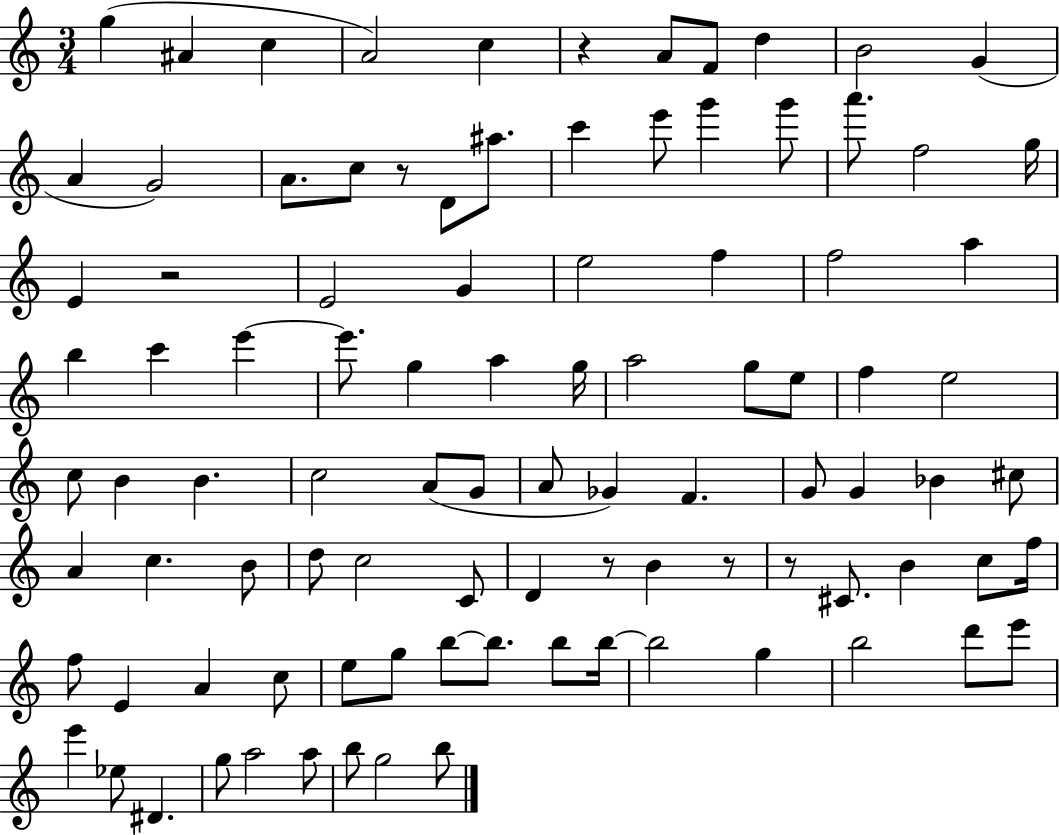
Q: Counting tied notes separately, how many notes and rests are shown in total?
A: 97